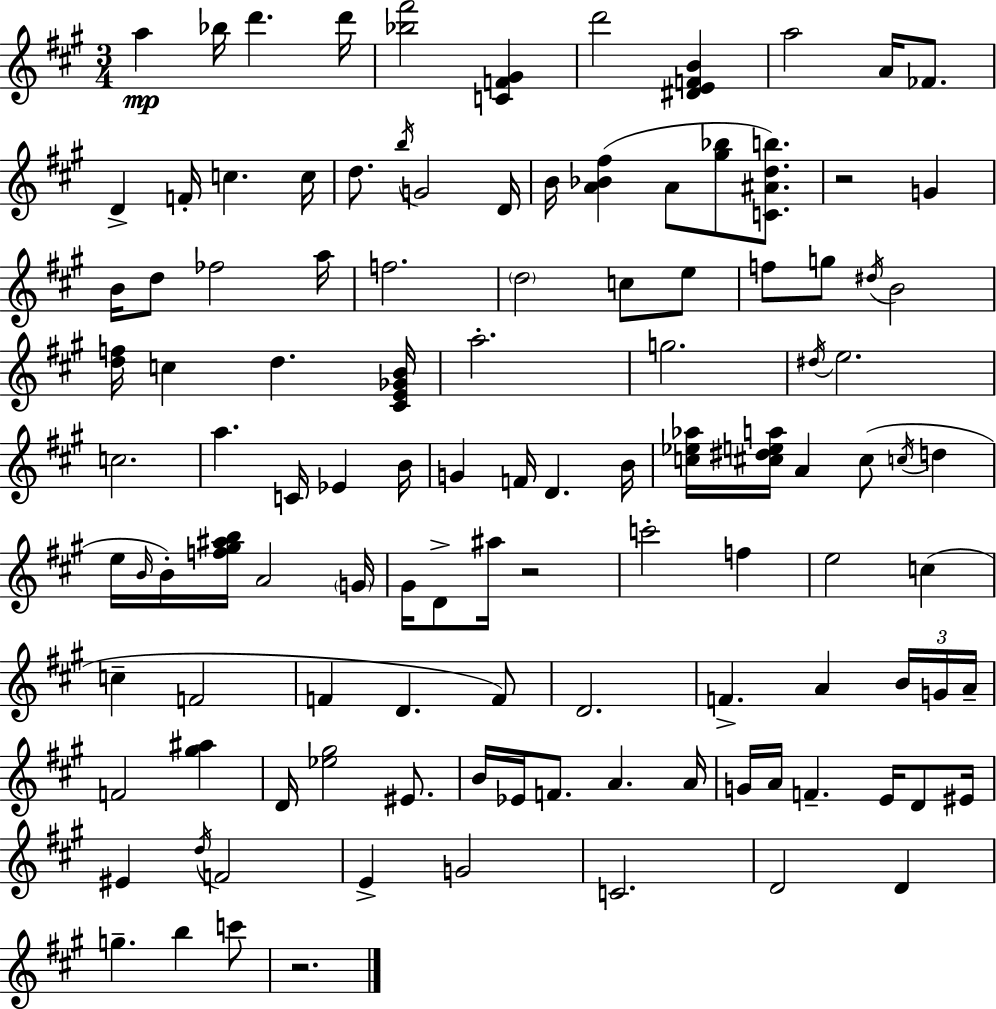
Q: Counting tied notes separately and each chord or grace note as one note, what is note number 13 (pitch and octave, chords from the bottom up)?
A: F4